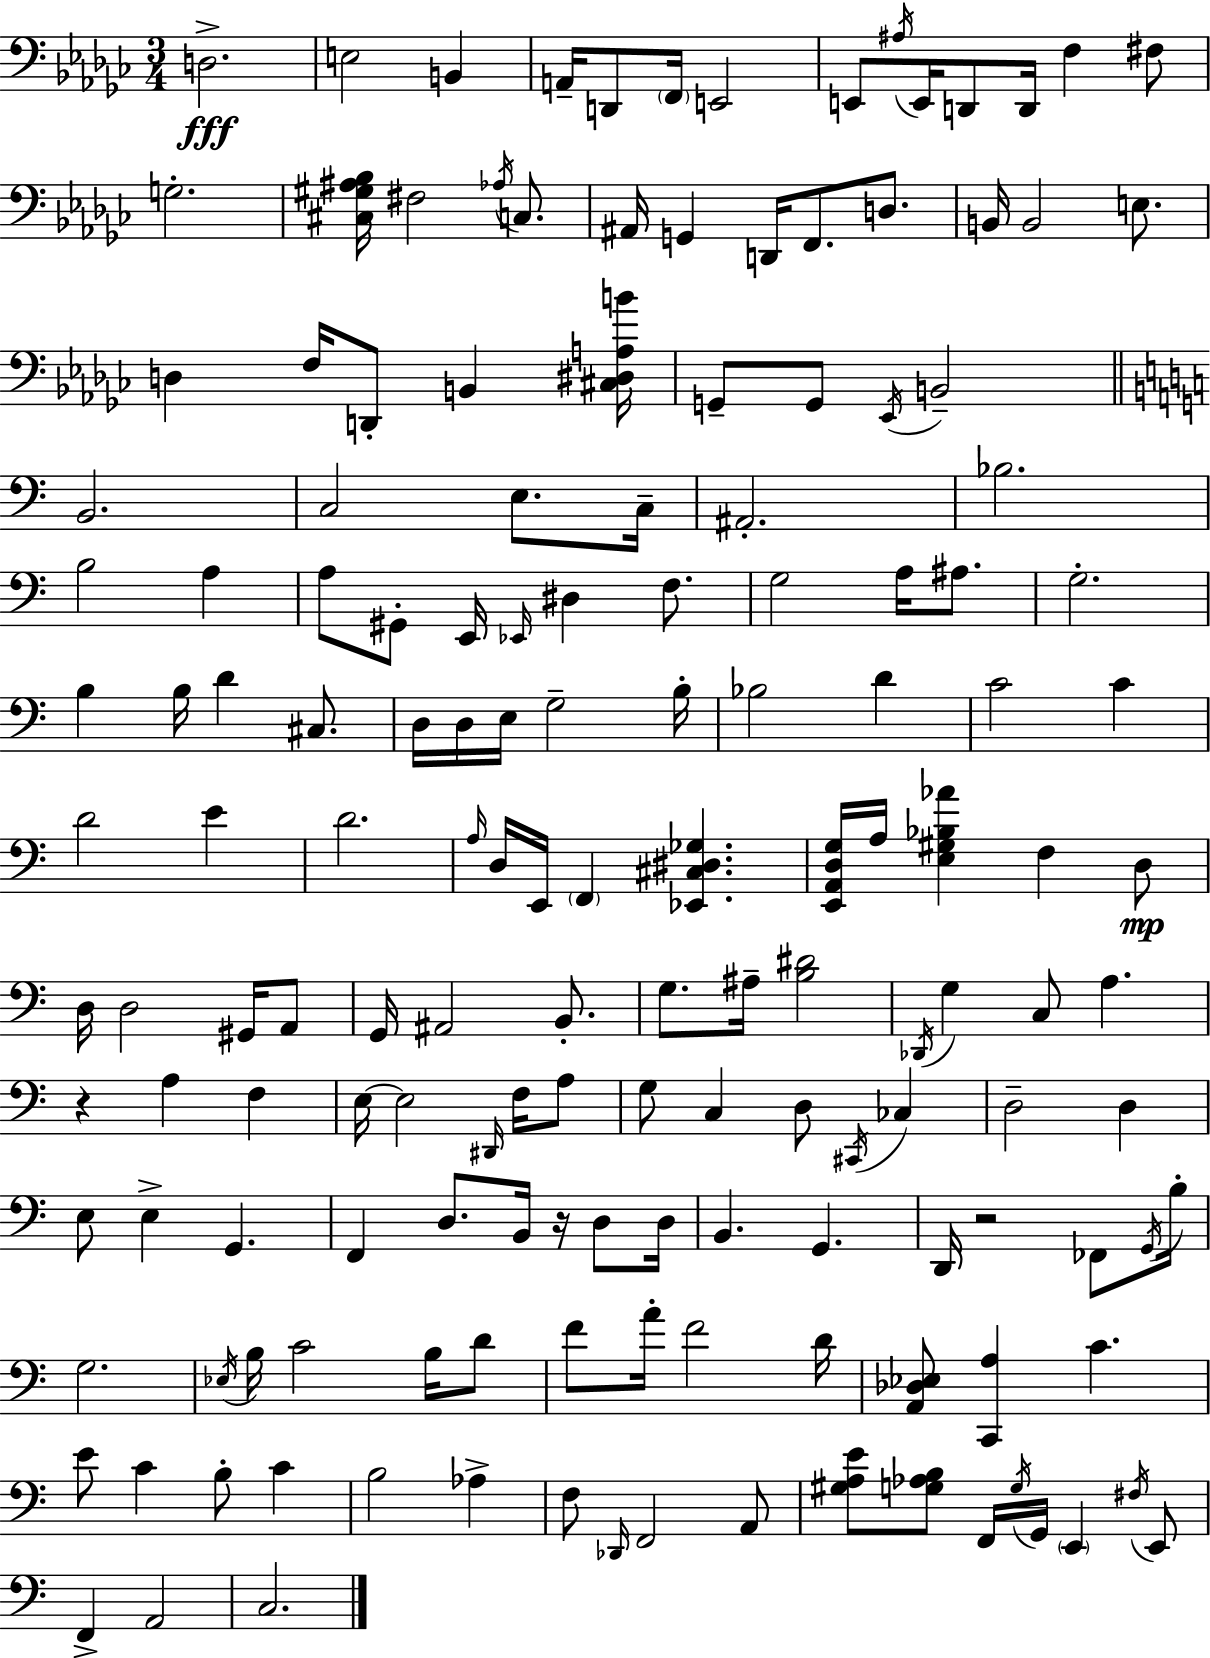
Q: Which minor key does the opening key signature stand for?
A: Eb minor